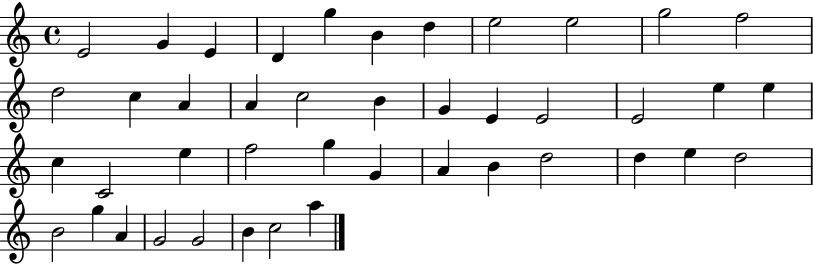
{
  \clef treble
  \time 4/4
  \defaultTimeSignature
  \key c \major
  e'2 g'4 e'4 | d'4 g''4 b'4 d''4 | e''2 e''2 | g''2 f''2 | \break d''2 c''4 a'4 | a'4 c''2 b'4 | g'4 e'4 e'2 | e'2 e''4 e''4 | \break c''4 c'2 e''4 | f''2 g''4 g'4 | a'4 b'4 d''2 | d''4 e''4 d''2 | \break b'2 g''4 a'4 | g'2 g'2 | b'4 c''2 a''4 | \bar "|."
}